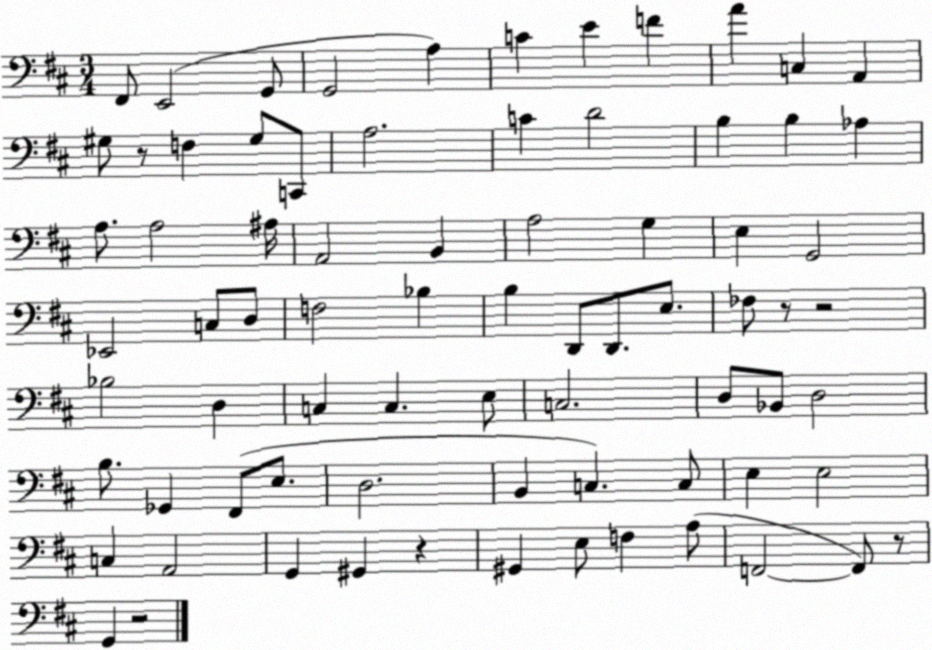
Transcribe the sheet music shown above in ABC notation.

X:1
T:
M:3/4
L:1/8
K:D clef=bass
F,, (E,,4 G,, | G,,4 A,2) | =C2 E2 =F2 | A2 =C,2 A,,2 |
^G, z =F,2 ^G, =C,, | A,6 | =C2 D4 | B,2 B,2 _A,2 |
A,3/2 A,4 ^A,/2 | A,,4 B,,2 | A,4 G,2 | E,2 G,,4 |
_E,,4 =C, D, | =F,4 _B,2 | B,2 D,, D,,3/2 E,3/2 | _F, z z4 |
_B,4 D,2 | =C,2 =C,3 E, | =C,6 | D, _B,, D,4 |
B,3/2 _G,,2 (F,, E,3/2 | D,6 | B,,2 =C,3) =C, | E,2 E,4 |
=C,2 A,,4 | G,,2 ^G,,2 z2 | ^G,,2 E, =F,2 (A, | =F,,4- =F,,) z |
G,,2 z4 |]